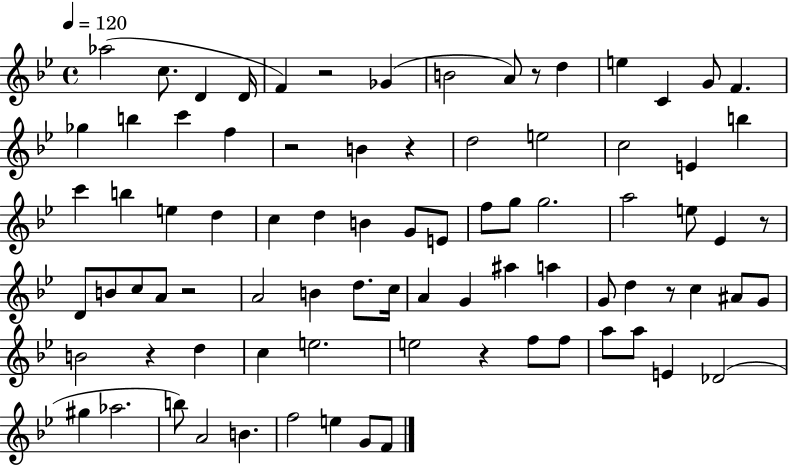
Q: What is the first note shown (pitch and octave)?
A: Ab5